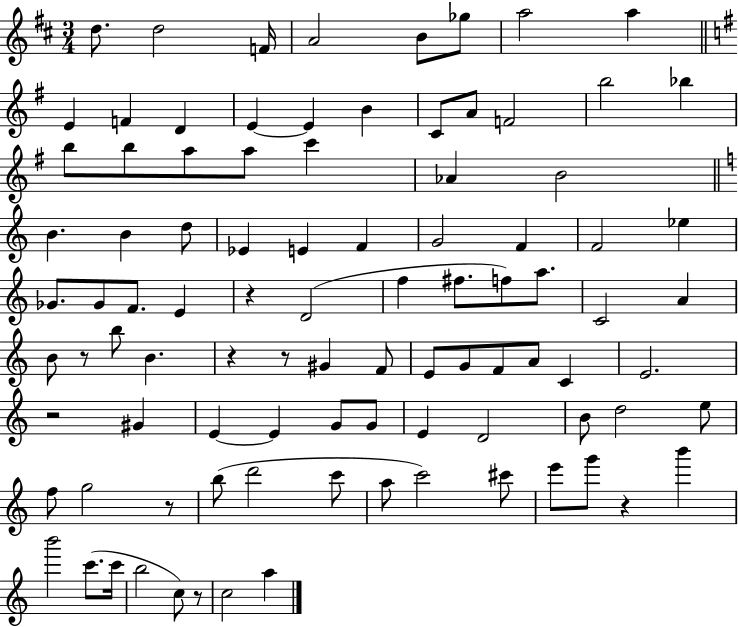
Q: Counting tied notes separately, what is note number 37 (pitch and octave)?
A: Gb4